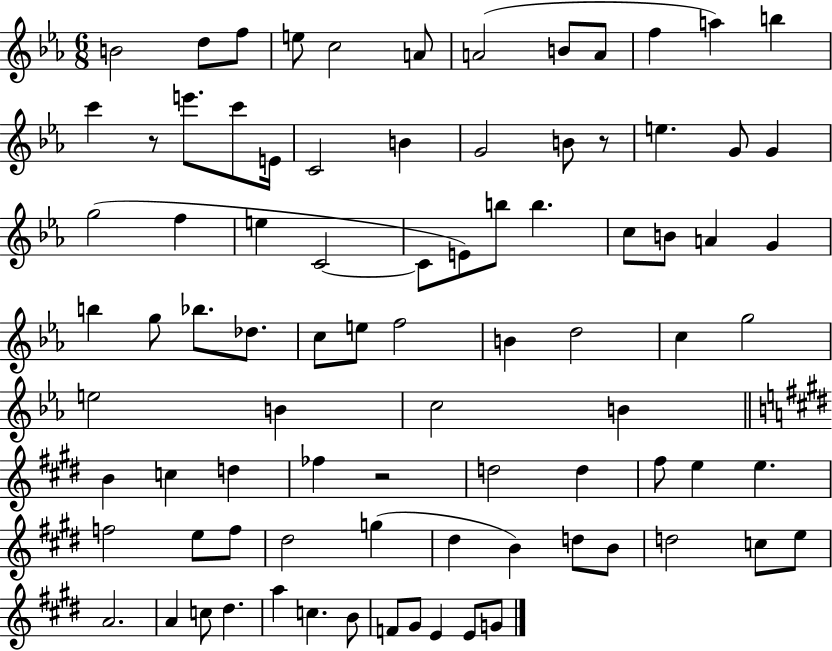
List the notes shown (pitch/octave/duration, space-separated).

B4/h D5/e F5/e E5/e C5/h A4/e A4/h B4/e A4/e F5/q A5/q B5/q C6/q R/e E6/e. C6/e E4/s C4/h B4/q G4/h B4/e R/e E5/q. G4/e G4/q G5/h F5/q E5/q C4/h C4/e E4/e B5/e B5/q. C5/e B4/e A4/q G4/q B5/q G5/e Bb5/e. Db5/e. C5/e E5/e F5/h B4/q D5/h C5/q G5/h E5/h B4/q C5/h B4/q B4/q C5/q D5/q Fb5/q R/h D5/h D5/q F#5/e E5/q E5/q. F5/h E5/e F5/e D#5/h G5/q D#5/q B4/q D5/e B4/e D5/h C5/e E5/e A4/h. A4/q C5/e D#5/q. A5/q C5/q. B4/e F4/e G#4/e E4/q E4/e G4/e